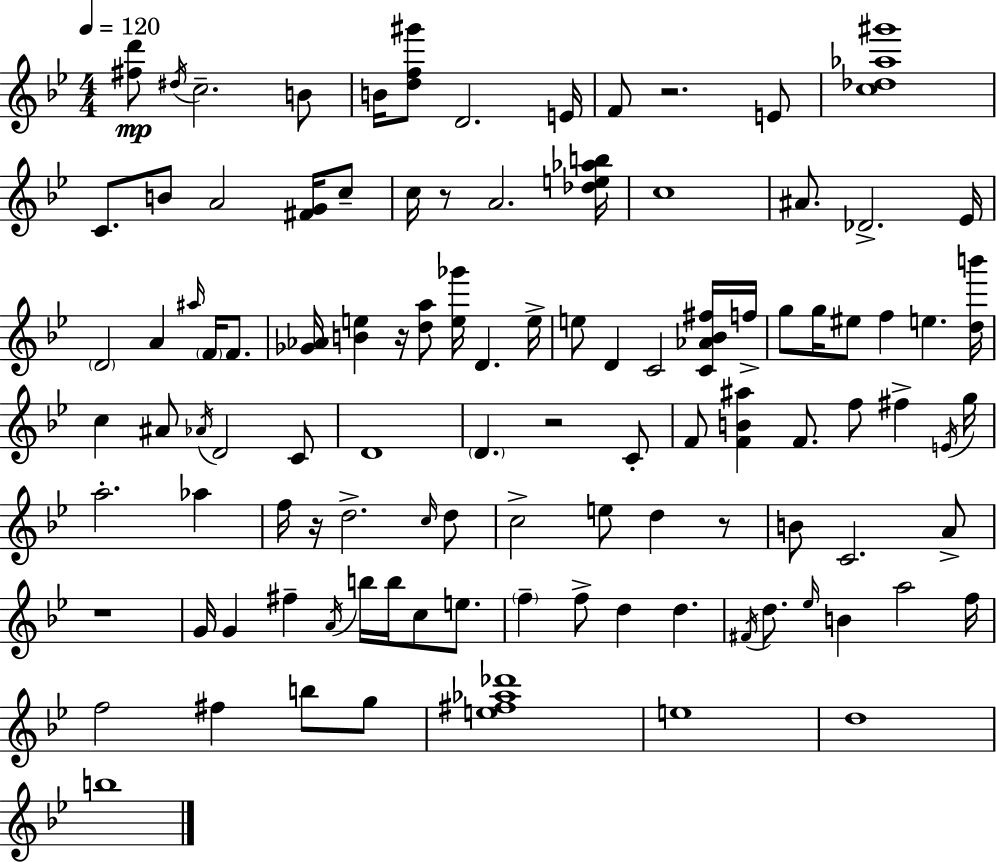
X:1
T:
M:4/4
L:1/8
Q:1/4=120
K:Gm
!mp![^fd'] {/^d/2} !tenuto!c6 =B | =B/2 [df^g'] D6 =E/2 | F z6 =E | [c_d_a^g']8 |
C3/2 =B A4 [^FG]/2 !tenuto!c | c/2 z A6 [_d=e_a=b]/2 | c8 | ^A3/2 !accent!_D6 E/2 |
D4 A2 {^a/2} F/2 F3/2 | [_G_A]/2 [=B=e]2 z/2 [d=a] [=e_g']/2 D3 !accent!=e/2 | =e D2 C4 [C_AB^f]/2 !accent!=f/2 | g g/2 ^e f2 =e3 [d=b']/2 |
c2 ^A {/_A/2} D4 C | D8 | D3 z4 .C | F [F=B^a]2 F3/2 f !accent!^f2 {/=E/2} g/2 |
.a6 _a2 | f/2 z/2 !accent!d6 {c/2} d | !accent!c4 =e d2 z | =B C6 !accent!A |
z8 | G/2 G2 !tenuto!^f2 {/A/2} =b/2 =b/2 c =e3/2 | !tenuto!f2 !accent!f d2 d3 | {/^F/2} d3/2 {e/2} =B2 a4 =f/2 |
f4 ^f2 =b g | [=e^f_a_d']8 | =e8 | d8 |
=b8 |]